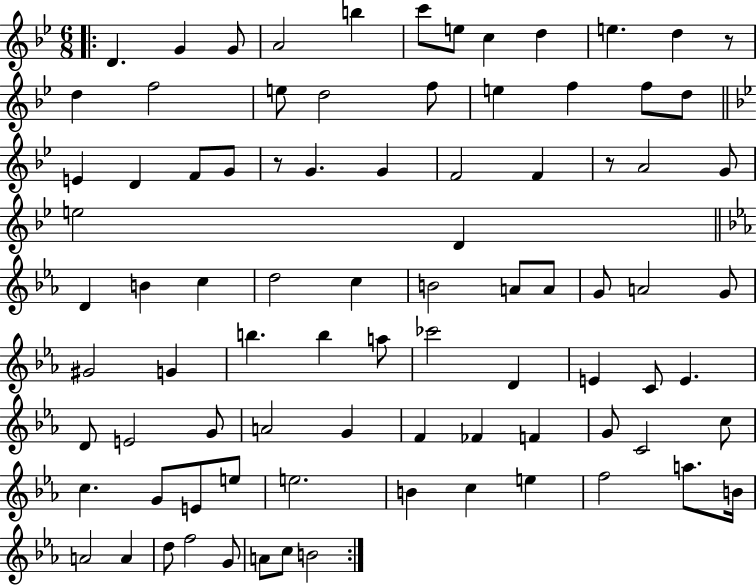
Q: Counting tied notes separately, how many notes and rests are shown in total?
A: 86